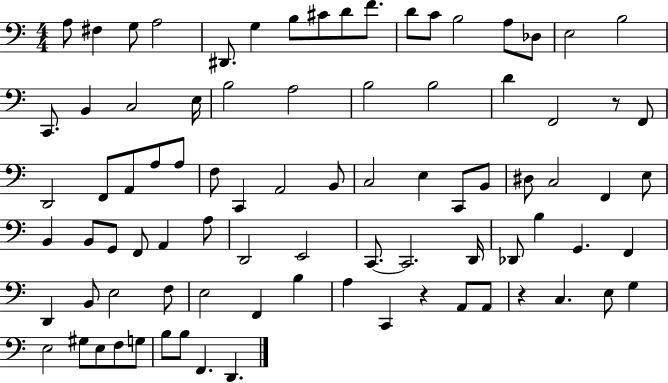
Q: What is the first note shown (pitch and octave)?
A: A3